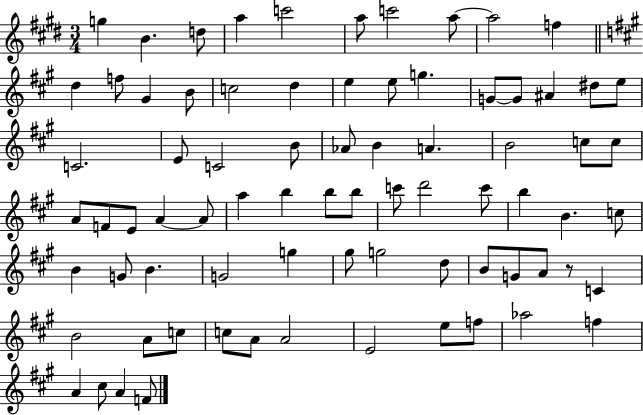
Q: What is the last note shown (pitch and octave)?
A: F4